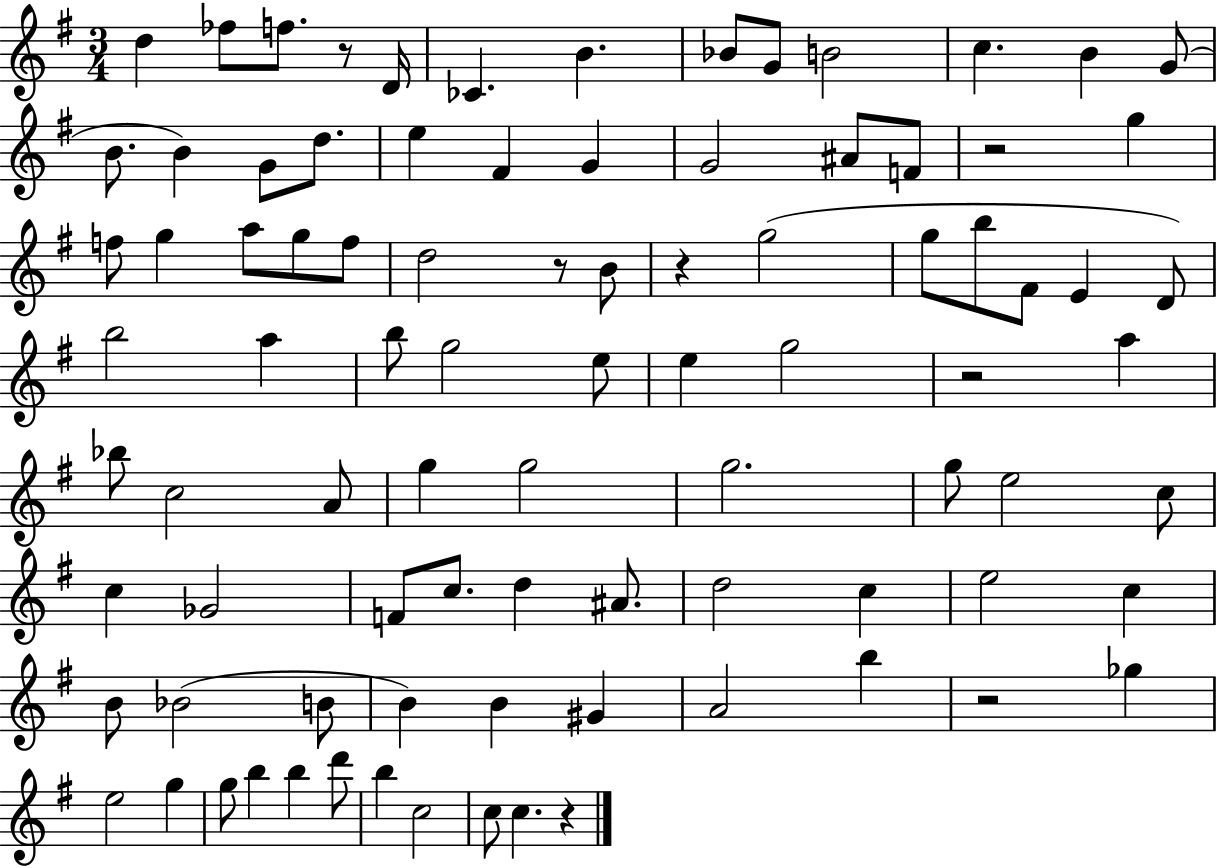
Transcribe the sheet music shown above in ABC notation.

X:1
T:
M:3/4
L:1/8
K:G
d2 _f =f3/2 z D/2 | _C3 B3 | _B G =B4 | c3 B2 (G |
B3/2 B2) G d3/2 | e2 F2 G2 | G4 ^A =F | z4 g2 |
=f g2 a g =f | d4 z B | z2 (g4 | g b F E2 D) |
b4 a2 | b g4 e | e2 g4 | z4 a2 |
_b c4 A | g2 g4 | g6 | g e4 c |
c2 _G4 | =F c3/2 d2 ^A3/2 | d4 c2 | e4 c2 |
B (_B4 =B | B2) B2 ^G2 | A4 b2 | z4 _g2 |
e4 g2 | g b2 b2 d' | b2 c4 | c c3 z2 |]